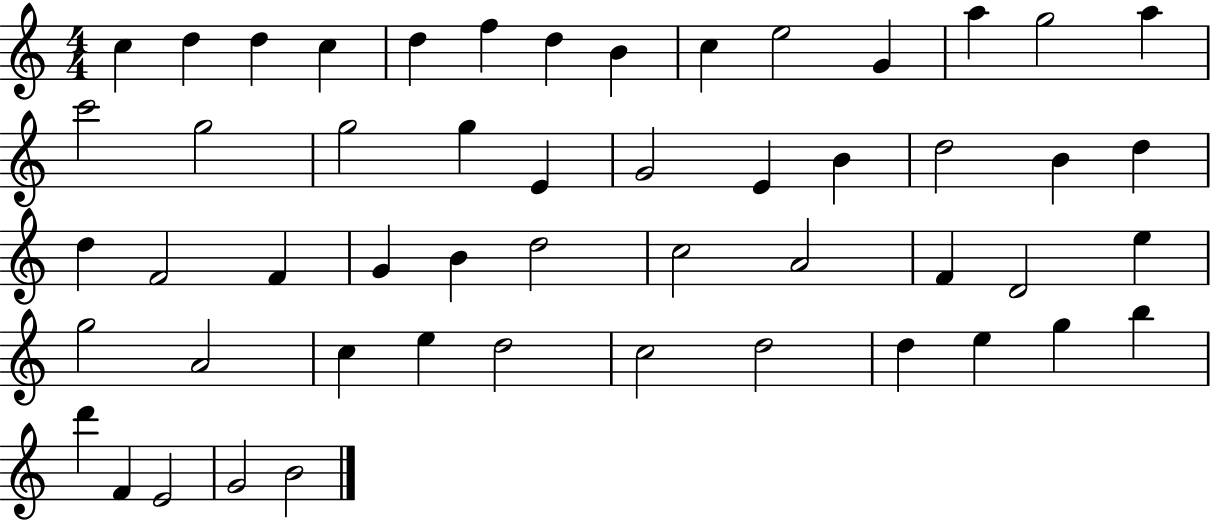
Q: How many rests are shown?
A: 0